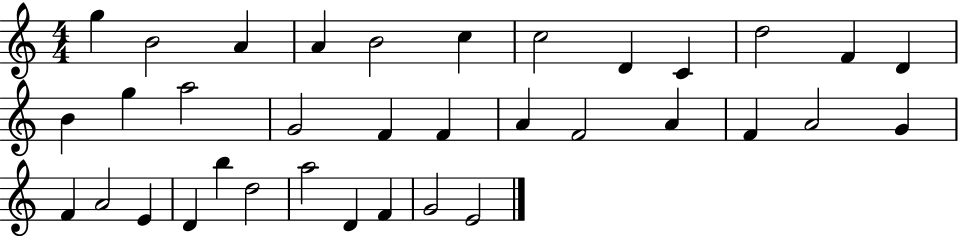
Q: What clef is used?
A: treble